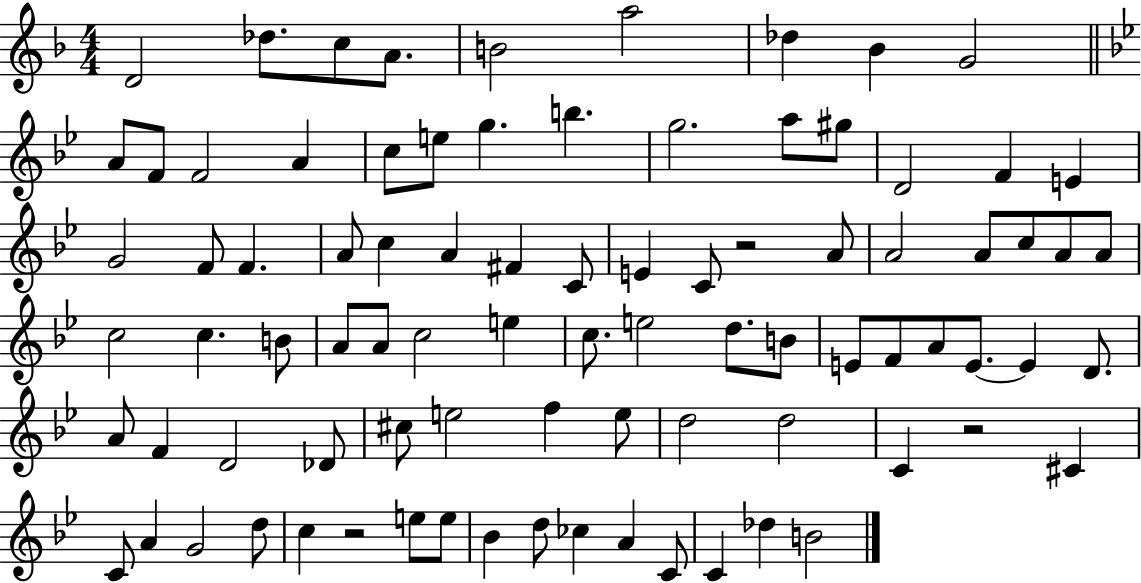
D4/h Db5/e. C5/e A4/e. B4/h A5/h Db5/q Bb4/q G4/h A4/e F4/e F4/h A4/q C5/e E5/e G5/q. B5/q. G5/h. A5/e G#5/e D4/h F4/q E4/q G4/h F4/e F4/q. A4/e C5/q A4/q F#4/q C4/e E4/q C4/e R/h A4/e A4/h A4/e C5/e A4/e A4/e C5/h C5/q. B4/e A4/e A4/e C5/h E5/q C5/e. E5/h D5/e. B4/e E4/e F4/e A4/e E4/e. E4/q D4/e. A4/e F4/q D4/h Db4/e C#5/e E5/h F5/q E5/e D5/h D5/h C4/q R/h C#4/q C4/e A4/q G4/h D5/e C5/q R/h E5/e E5/e Bb4/q D5/e Cb5/q A4/q C4/e C4/q Db5/q B4/h